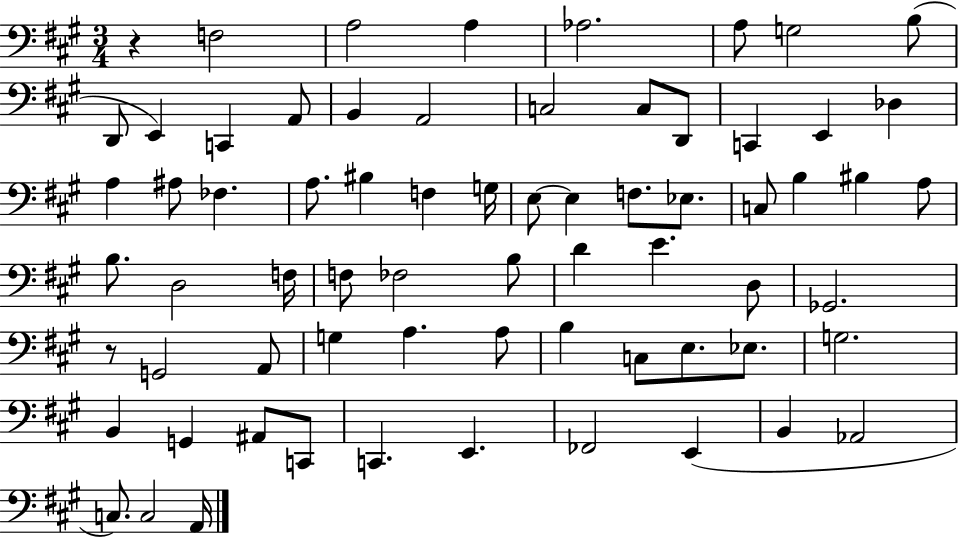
{
  \clef bass
  \numericTimeSignature
  \time 3/4
  \key a \major
  r4 f2 | a2 a4 | aes2. | a8 g2 b8( | \break d,8 e,4) c,4 a,8 | b,4 a,2 | c2 c8 d,8 | c,4 e,4 des4 | \break a4 ais8 fes4. | a8. bis4 f4 g16 | e8~ e4 f8. ees8. | c8 b4 bis4 a8 | \break b8. d2 f16 | f8 fes2 b8 | d'4 e'4. d8 | ges,2. | \break r8 g,2 a,8 | g4 a4. a8 | b4 c8 e8. ees8. | g2. | \break b,4 g,4 ais,8 c,8 | c,4. e,4. | fes,2 e,4( | b,4 aes,2 | \break c8.) c2 a,16 | \bar "|."
}